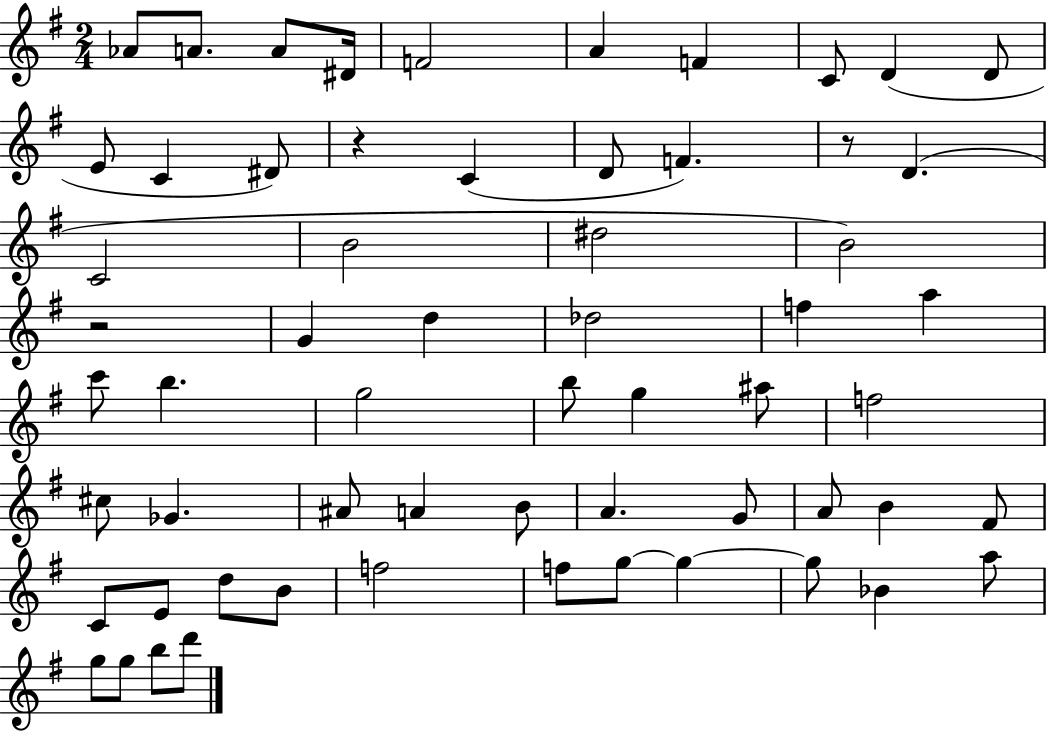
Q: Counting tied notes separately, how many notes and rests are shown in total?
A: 61